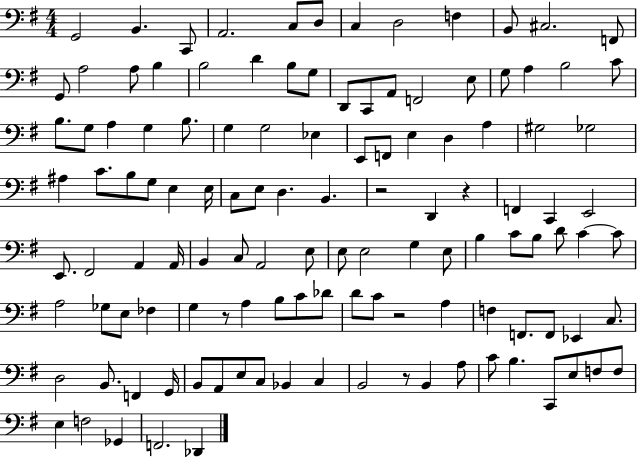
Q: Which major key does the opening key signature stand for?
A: G major